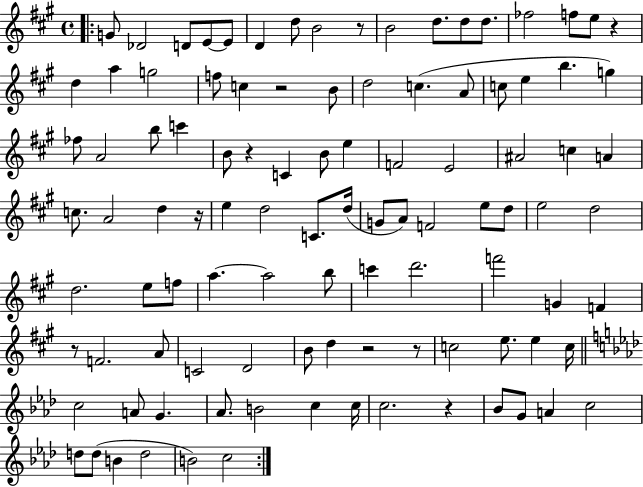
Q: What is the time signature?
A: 4/4